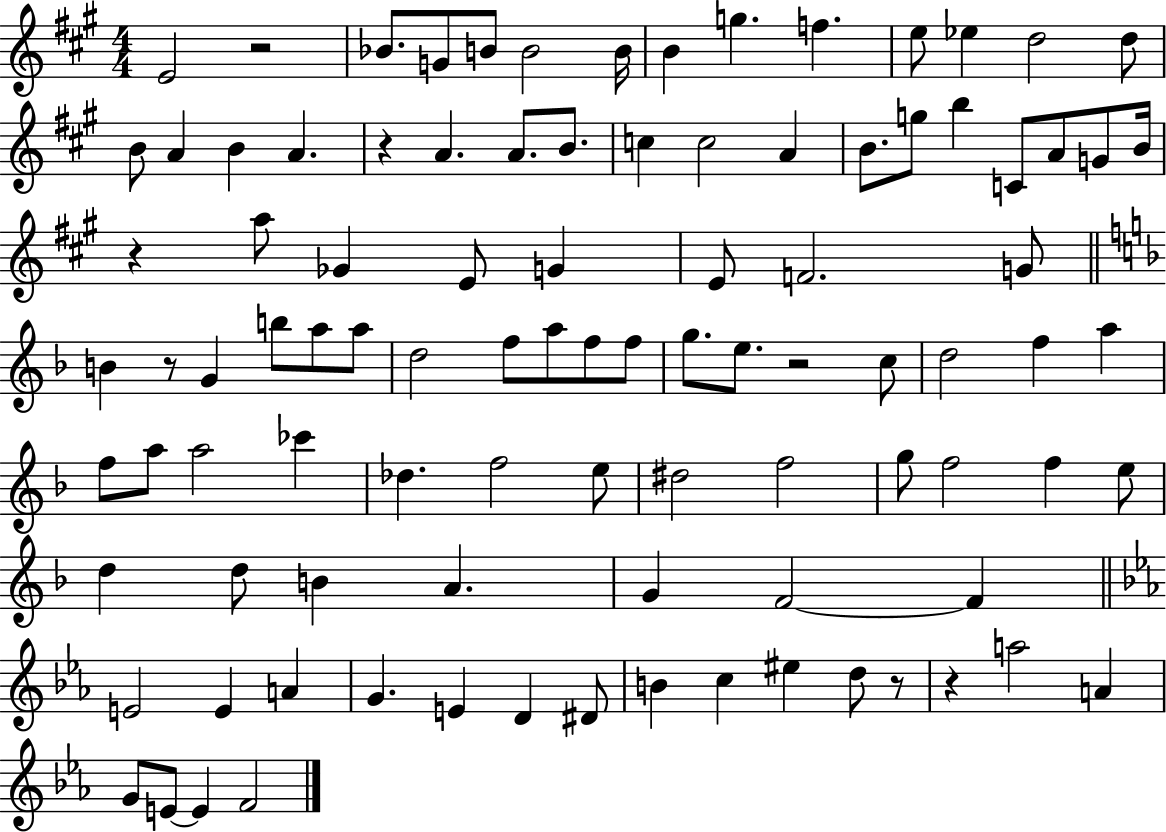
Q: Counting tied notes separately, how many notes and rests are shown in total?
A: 97